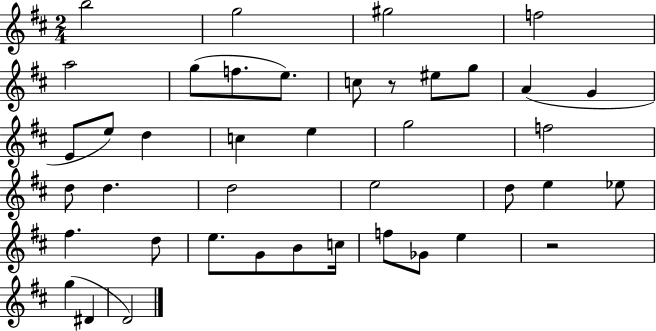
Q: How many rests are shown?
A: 2